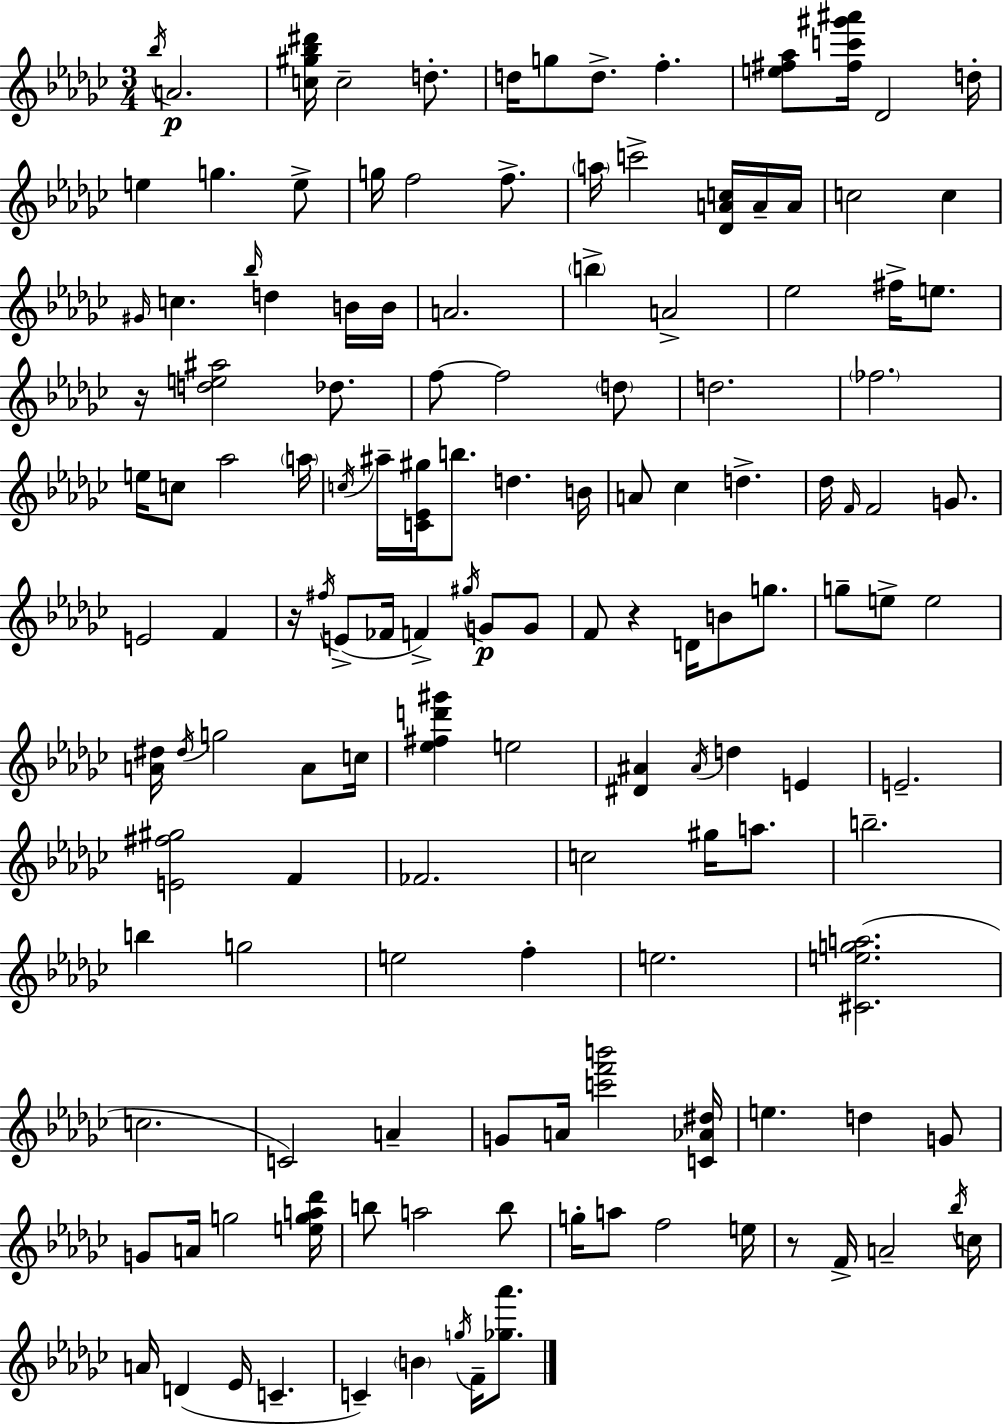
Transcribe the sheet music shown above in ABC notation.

X:1
T:
M:3/4
L:1/8
K:Ebm
{/b/2} !p!=A6 | [=c^gb^d']/2 !tenuto!=c4 .=d3/2 | =d/2 =g !accent!=d3/2 .f3 | [=e^fa] [^f=c'^g'^a']/2 D4 .=d/2 |
=e2 =g3 !accent!=e | =g/2 f4 !accent!f3/2 | =a/2 !accent!=c'4 [D=A=c]/2 !tenuto!=A/2 =A/2 | =c4 =c2 |
{^G/2} =c3 {b/2} =d2 =B/2 =B/2 | =A6 | !accent!=b2 !accent!=A4 | e4 !accent!^f/2 =e3/2 |
z/2 [=d=e^a]4 _d3/2 | f- f4 =d | =d6 | _f6 |
=e/2 =c a4 =a/2 | {/=c/2} !tenuto!^a/2 [=CE^g]/2 =b3/2 =d3 =B/2 | =A c2 !accent!=d3 | d/2 {F/2} F4 =G3/2 |
=E4 F2 | z/2 {/^f/2} (!accent!=E _F/2 !accent!=F2) {/^g/2} !p!=G =G | F z2 =D/2 =B =g3/2 | !tenuto!=g !accent!=e =e4 |
[=A^d]/2 {/^d/2} =g4 =A =c/2 | [e^f=d'^g']2 =e4 | [^D^A]2 {/^A/2} =d2 =E2 | !tenuto!=E6 |
[=E^f^g]4 =F2 | _F6 | =c4 ^g/2 =a3/2 | !tenuto!=b6 |
=b2 =g4 | =e4 .f2 | =e6 | ([^C=e=g=a]6 |
=c6 | =C4) !tenuto!=A2 | =G =A/2 [=c'f'=b']4 [=C_A^d]/2 | =e3 =d2 =G |
=G =A/2 =g4 [=e=g=ad']/2 | =b =a4 =b | .=g/2 =a f4 =e/2 | z !accent!F/2 !tenuto!=A4 {/b/2} =c/2 |
=A/2 (=D2 E/2 !tenuto!=C3 | !tenuto!=C2) =B2 {/=g/2} !tenuto!F/2 [_ga']3/2 |]